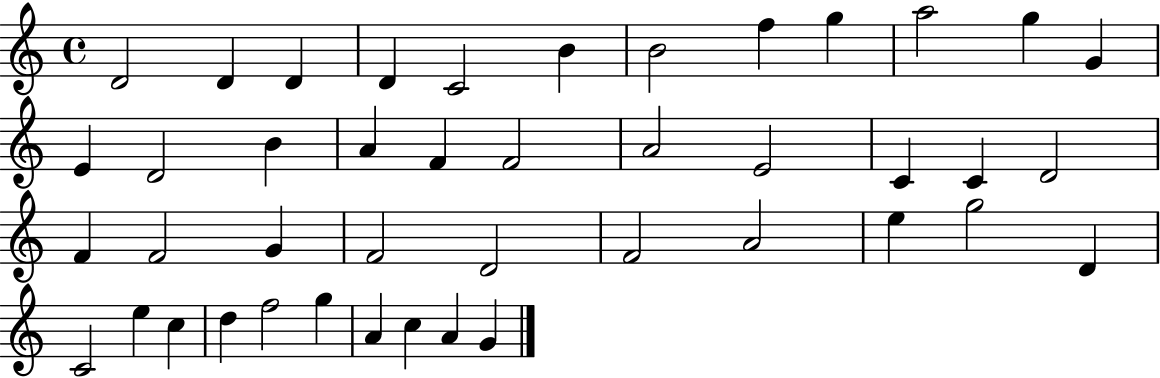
D4/h D4/q D4/q D4/q C4/h B4/q B4/h F5/q G5/q A5/h G5/q G4/q E4/q D4/h B4/q A4/q F4/q F4/h A4/h E4/h C4/q C4/q D4/h F4/q F4/h G4/q F4/h D4/h F4/h A4/h E5/q G5/h D4/q C4/h E5/q C5/q D5/q F5/h G5/q A4/q C5/q A4/q G4/q